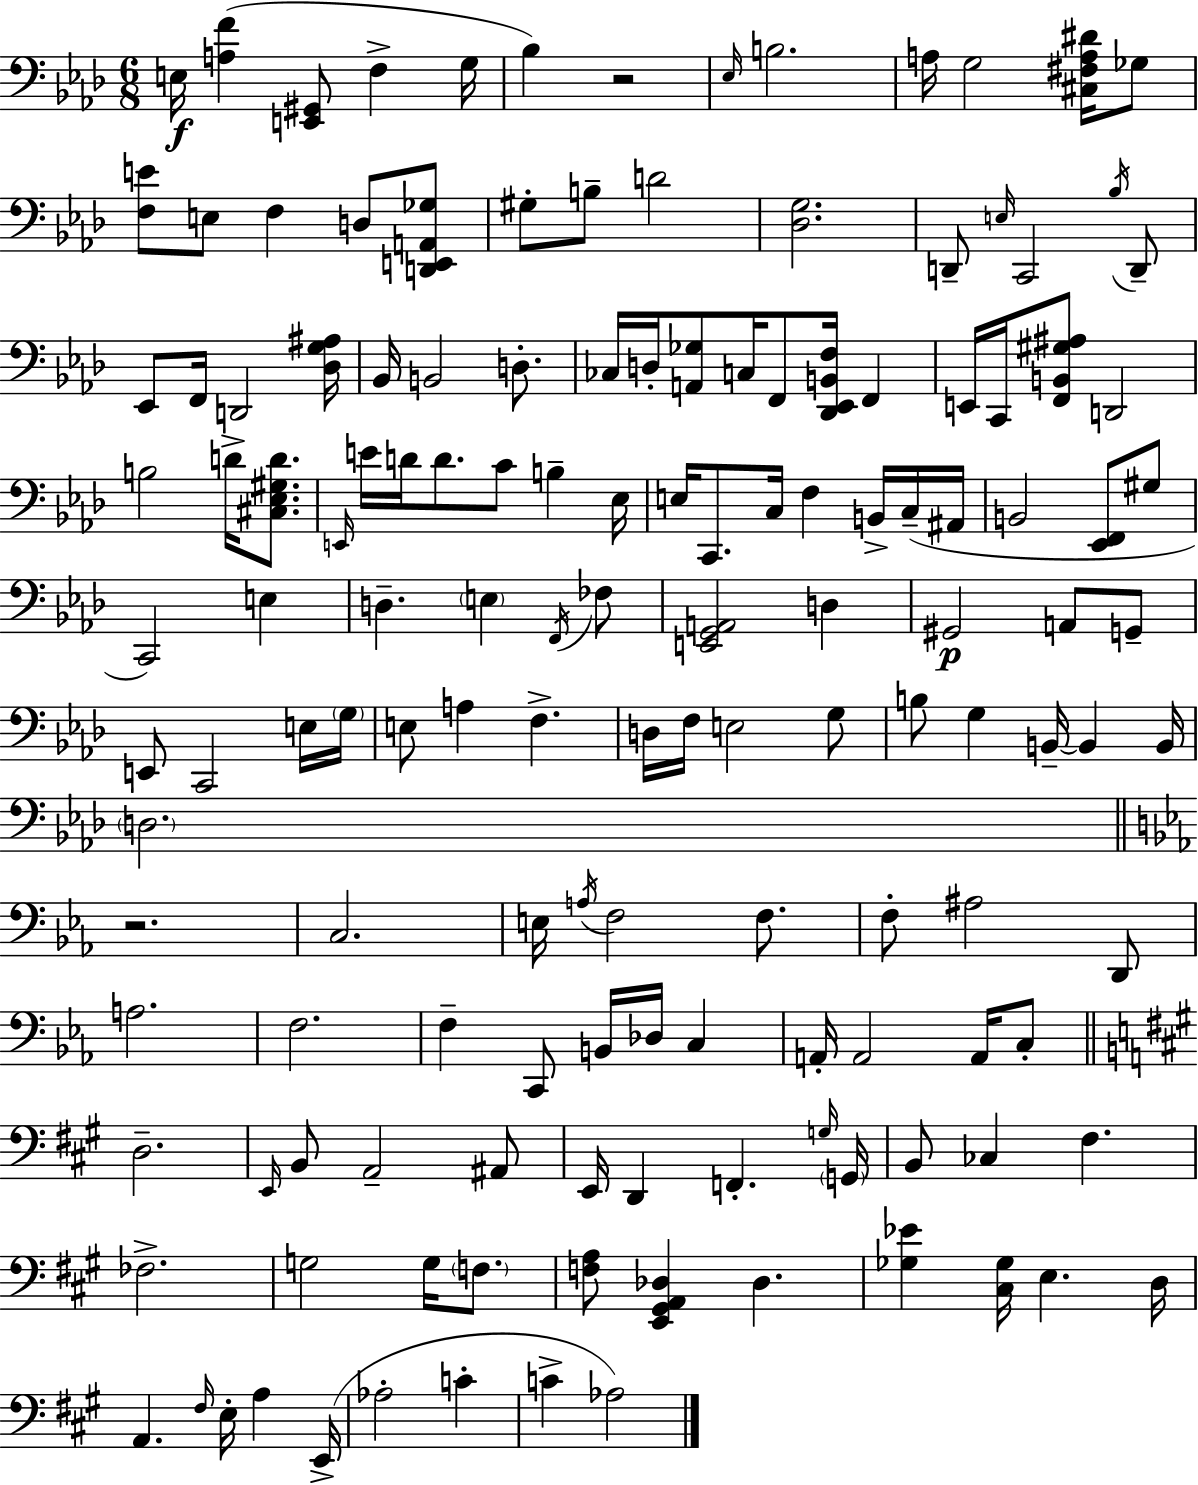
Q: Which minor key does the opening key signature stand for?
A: F minor